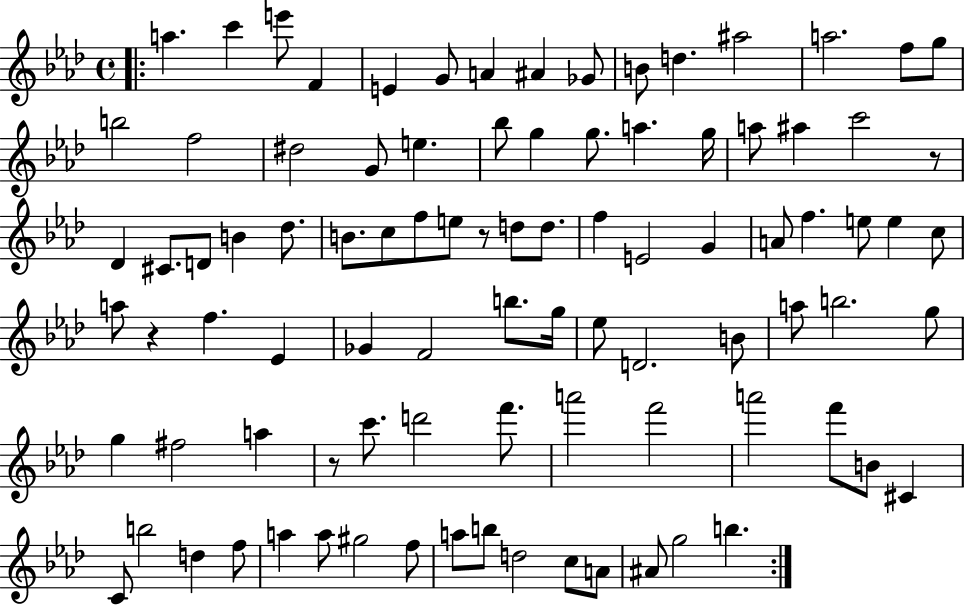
{
  \clef treble
  \time 4/4
  \defaultTimeSignature
  \key aes \major
  \repeat volta 2 { \bar ".|:" a''4. c'''4 e'''8 f'4 | e'4 g'8 a'4 ais'4 ges'8 | b'8 d''4. ais''2 | a''2. f''8 g''8 | \break b''2 f''2 | dis''2 g'8 e''4. | bes''8 g''4 g''8. a''4. g''16 | a''8 ais''4 c'''2 r8 | \break des'4 cis'8. d'8 b'4 des''8. | b'8. c''8 f''8 e''8 r8 d''8 d''8. | f''4 e'2 g'4 | a'8 f''4. e''8 e''4 c''8 | \break a''8 r4 f''4. ees'4 | ges'4 f'2 b''8. g''16 | ees''8 d'2. b'8 | a''8 b''2. g''8 | \break g''4 fis''2 a''4 | r8 c'''8. d'''2 f'''8. | a'''2 f'''2 | a'''2 f'''8 b'8 cis'4 | \break c'8 b''2 d''4 f''8 | a''4 a''8 gis''2 f''8 | a''8 b''8 d''2 c''8 a'8 | ais'8 g''2 b''4. | \break }
}